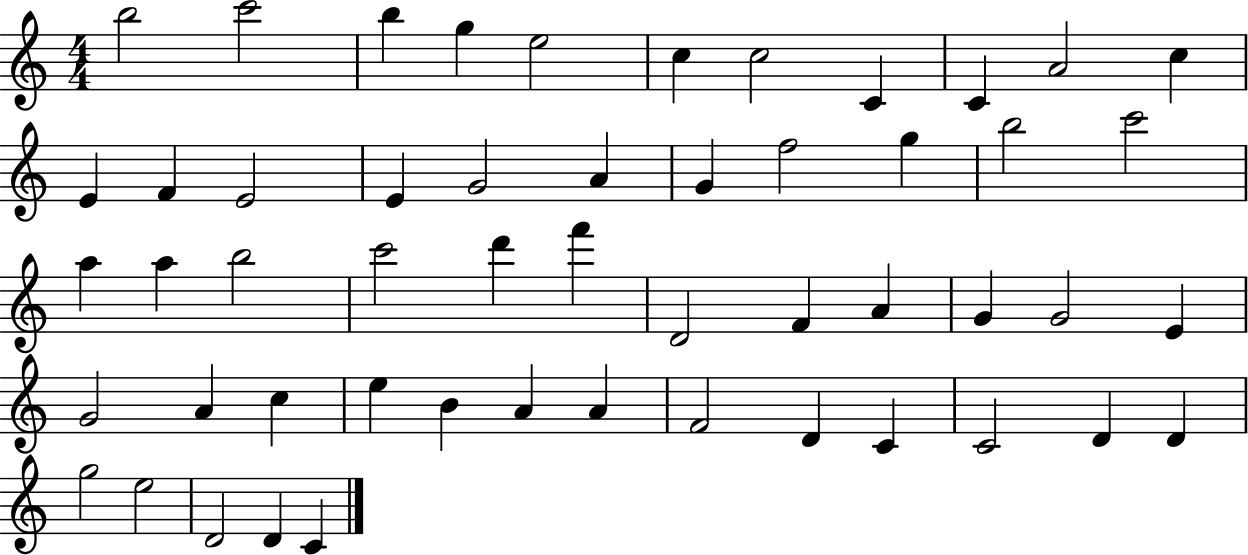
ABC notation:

X:1
T:
M:4/4
L:1/8
K:C
b4 c'4 | b2 g2 e4 | c2 c4 C2 | C2 A4 c2 |
E2 F2 E4 | E2 G4 A2 | G2 f4 g2 | b4 c'4 |
a2 a2 b4 | c'4 d'2 f'2 | D4 F2 A2 | G2 G4 E2 |
G4 A2 c2 | e2 B2 A2 A2 | F4 D2 C2 | C4 D2 D2 |
g4 e4 | D4 D2 C2 |]